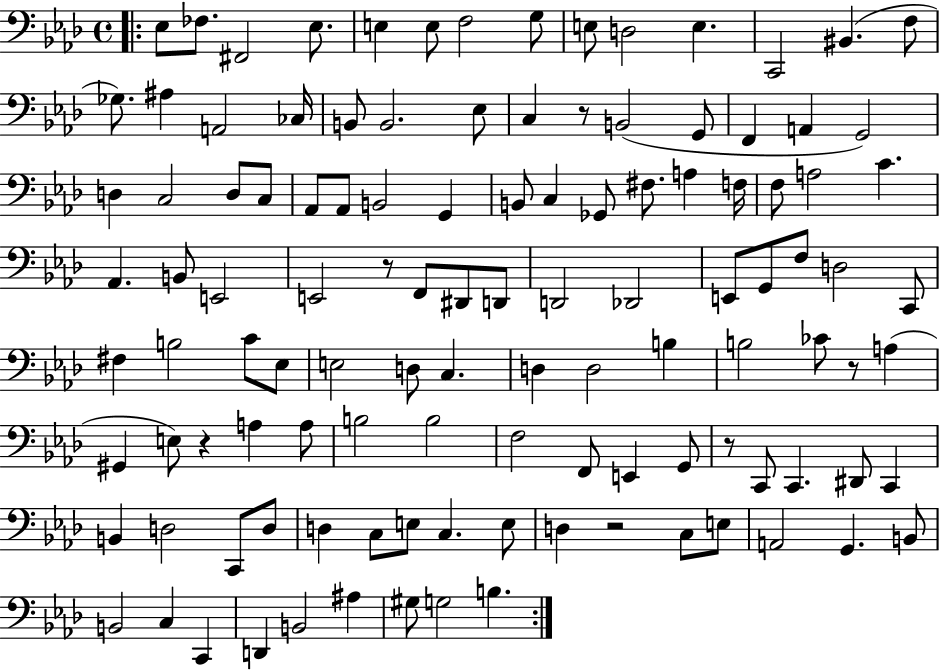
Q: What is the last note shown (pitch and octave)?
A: B3